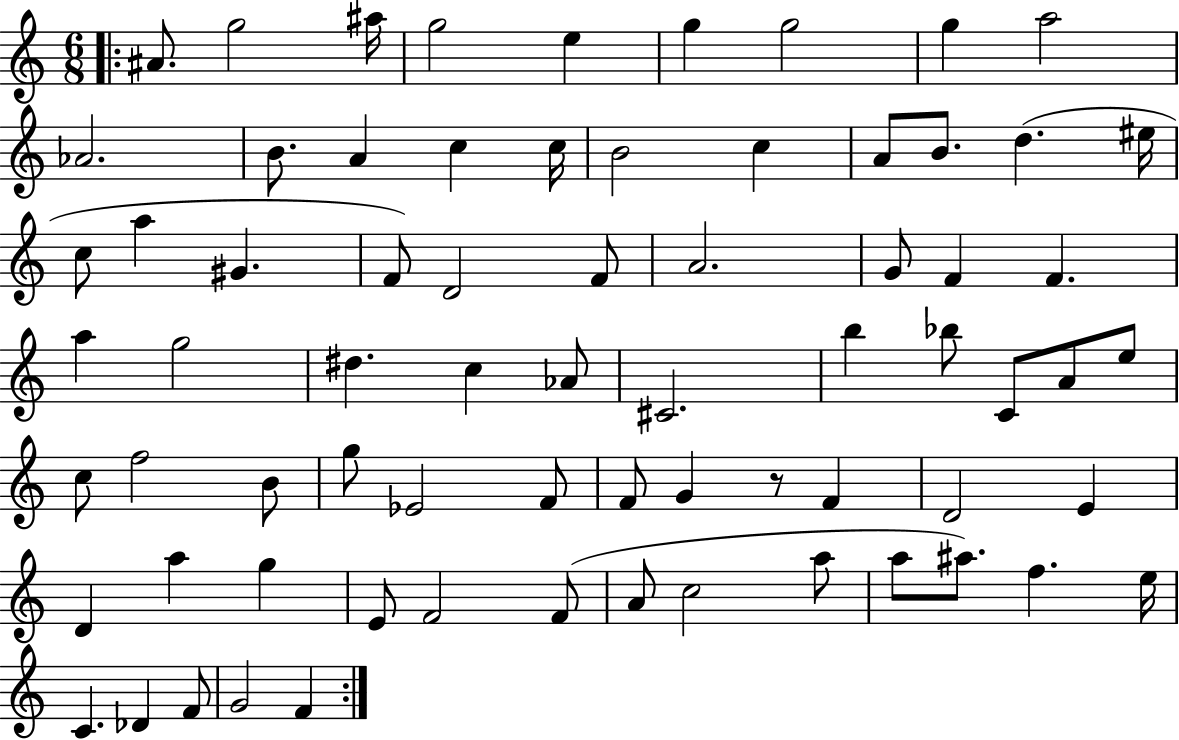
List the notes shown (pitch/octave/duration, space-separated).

A#4/e. G5/h A#5/s G5/h E5/q G5/q G5/h G5/q A5/h Ab4/h. B4/e. A4/q C5/q C5/s B4/h C5/q A4/e B4/e. D5/q. E#5/s C5/e A5/q G#4/q. F4/e D4/h F4/e A4/h. G4/e F4/q F4/q. A5/q G5/h D#5/q. C5/q Ab4/e C#4/h. B5/q Bb5/e C4/e A4/e E5/e C5/e F5/h B4/e G5/e Eb4/h F4/e F4/e G4/q R/e F4/q D4/h E4/q D4/q A5/q G5/q E4/e F4/h F4/e A4/e C5/h A5/e A5/e A#5/e. F5/q. E5/s C4/q. Db4/q F4/e G4/h F4/q